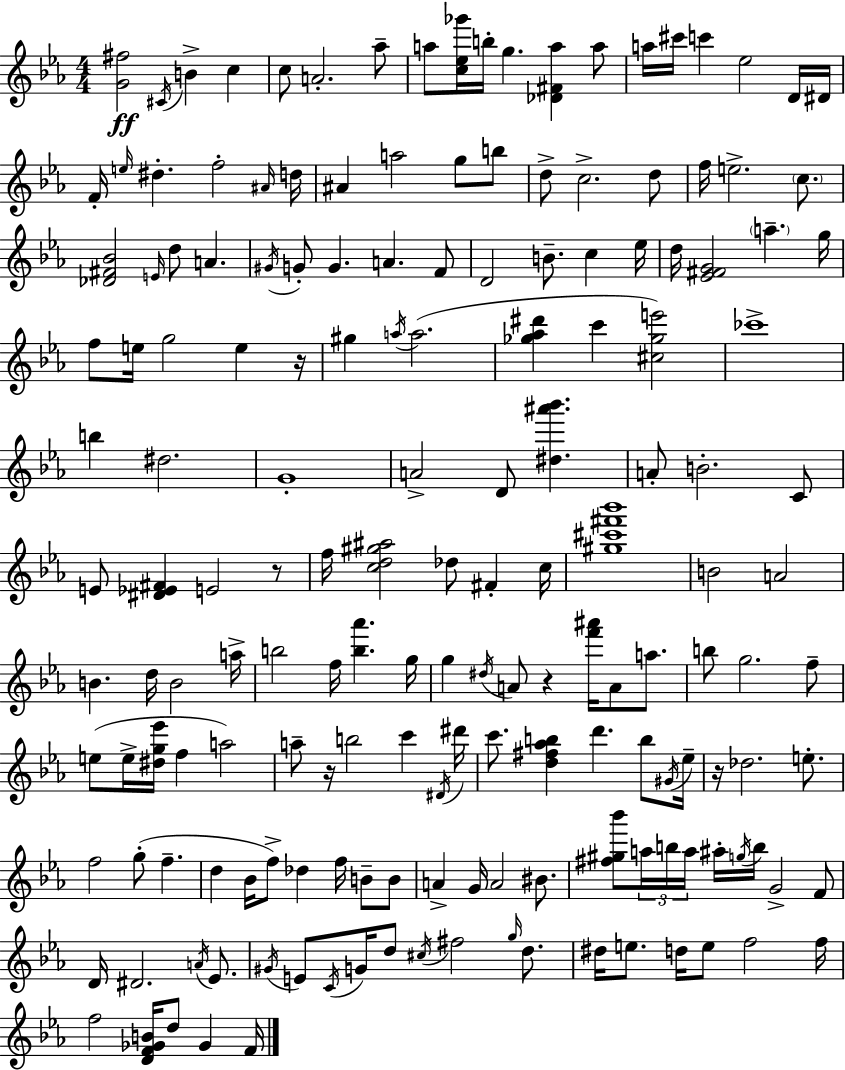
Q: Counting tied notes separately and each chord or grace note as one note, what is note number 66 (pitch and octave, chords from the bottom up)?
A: G4